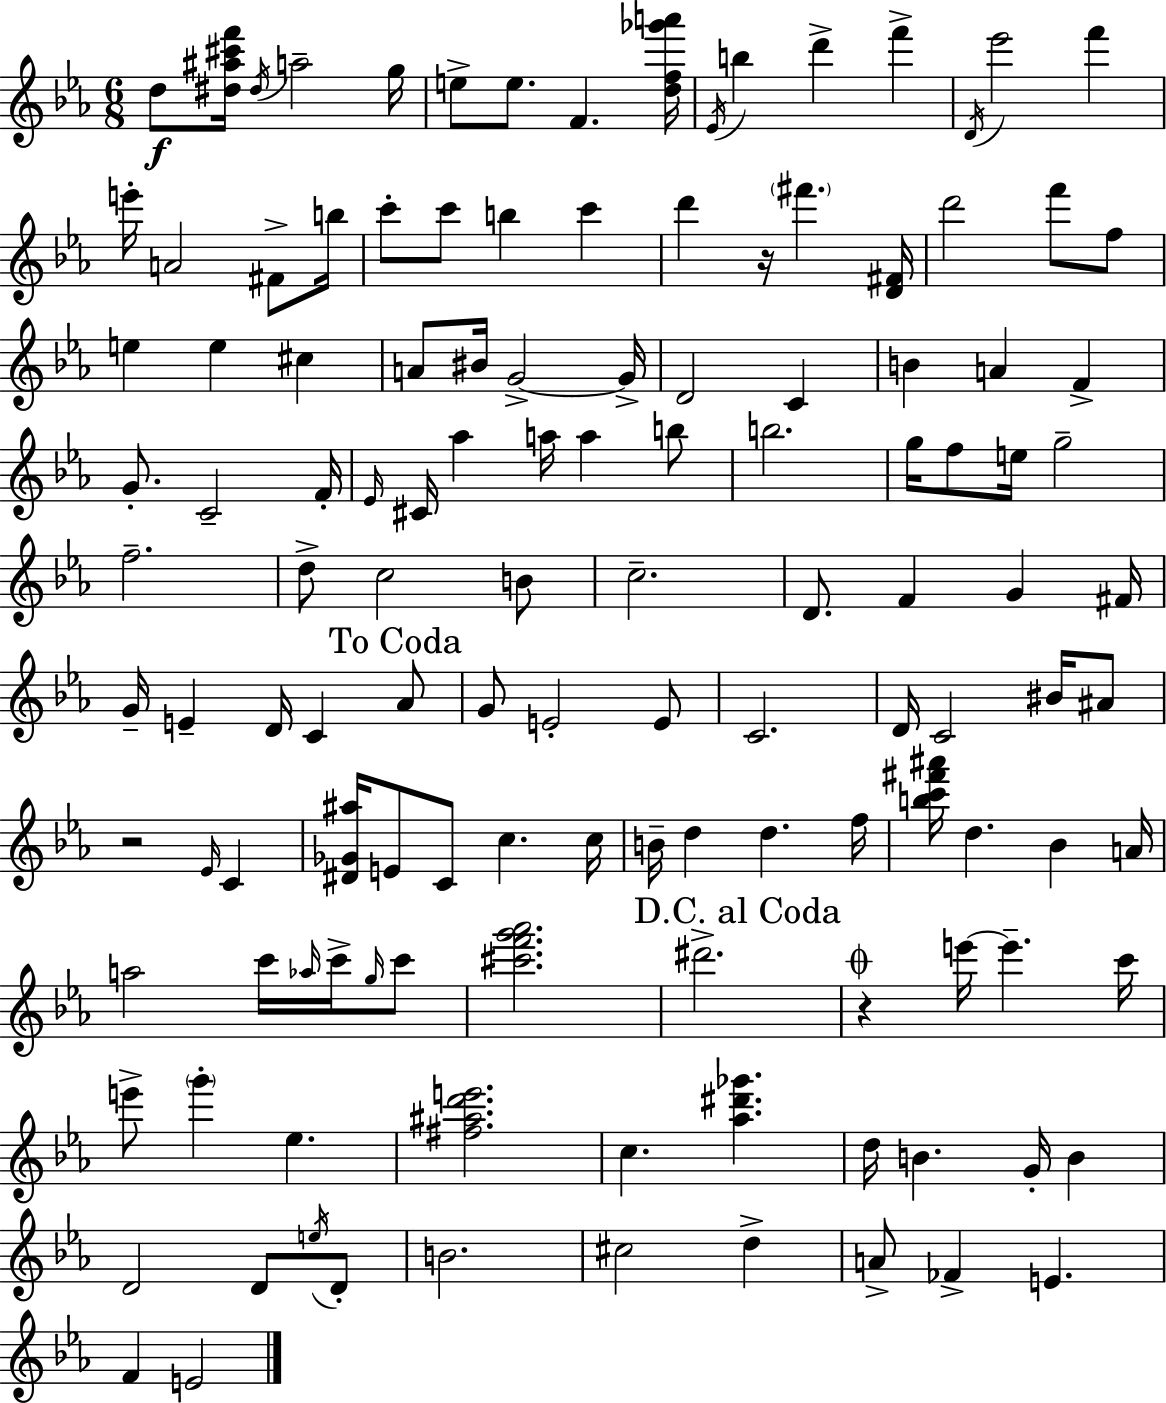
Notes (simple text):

D5/e [D#5,A#5,C#6,F6]/s {D#5/s} A5/h G5/s E5/e E5/e. F4/q. [D5,F5,Gb6,A6]/s {Eb4/s} B5/q D6/q F6/q {D4/s} Eb6/h F6/q E6/s A4/h F#4/e B5/s C6/e C6/e B5/q C6/q D6/q R/s F#6/q. [D4,F#4]/s D6/h F6/e F5/e E5/q E5/q C#5/q A4/e B#4/s G4/h G4/s D4/h C4/q B4/q A4/q F4/q G4/e. C4/h F4/s {Eb4/s} C#4/s Ab5/q A5/s A5/q B5/e B5/h. G5/s F5/e E5/s G5/h F5/h. D5/e C5/h B4/e C5/h. D4/e. F4/q G4/q F#4/s G4/s E4/q D4/s C4/q Ab4/e G4/e E4/h E4/e C4/h. D4/s C4/h B#4/s A#4/e R/h {Eb4/s} C4/q [D#4,Gb4,A#5]/s E4/e C4/e C5/q. C5/s B4/s D5/q D5/q. F5/s [B5,C6,F#6,A#6]/s D5/q. Bb4/q A4/s A5/h C6/s {Ab5/s} C6/s {G5/s} C6/e [C#6,F6,G6,Ab6]/h. D#6/h. R/q E6/s E6/q. C6/s E6/e G6/q Eb5/q. [F#5,A#5,D6,E6]/h. C5/q. [Ab5,D#6,Gb6]/q. D5/s B4/q. G4/s B4/q D4/h D4/e {E5/s} D4/e B4/h. C#5/h D5/q A4/e Fb4/q E4/q. F4/q E4/h